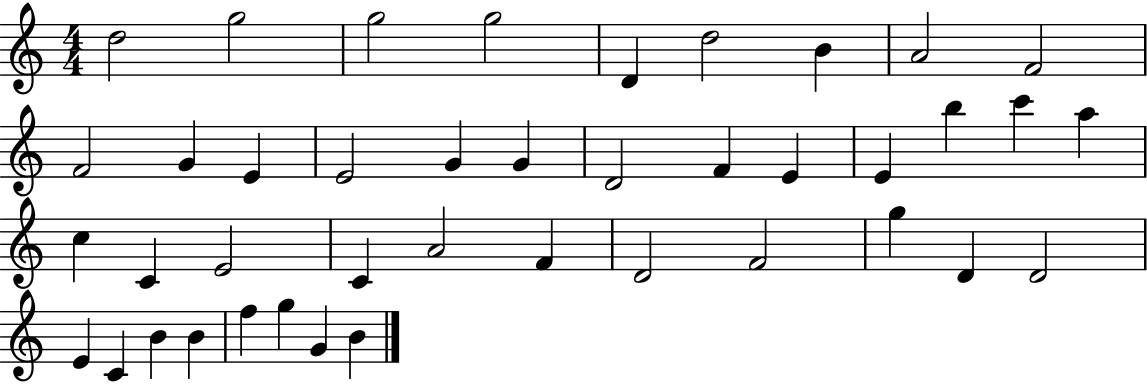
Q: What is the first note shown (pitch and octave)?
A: D5